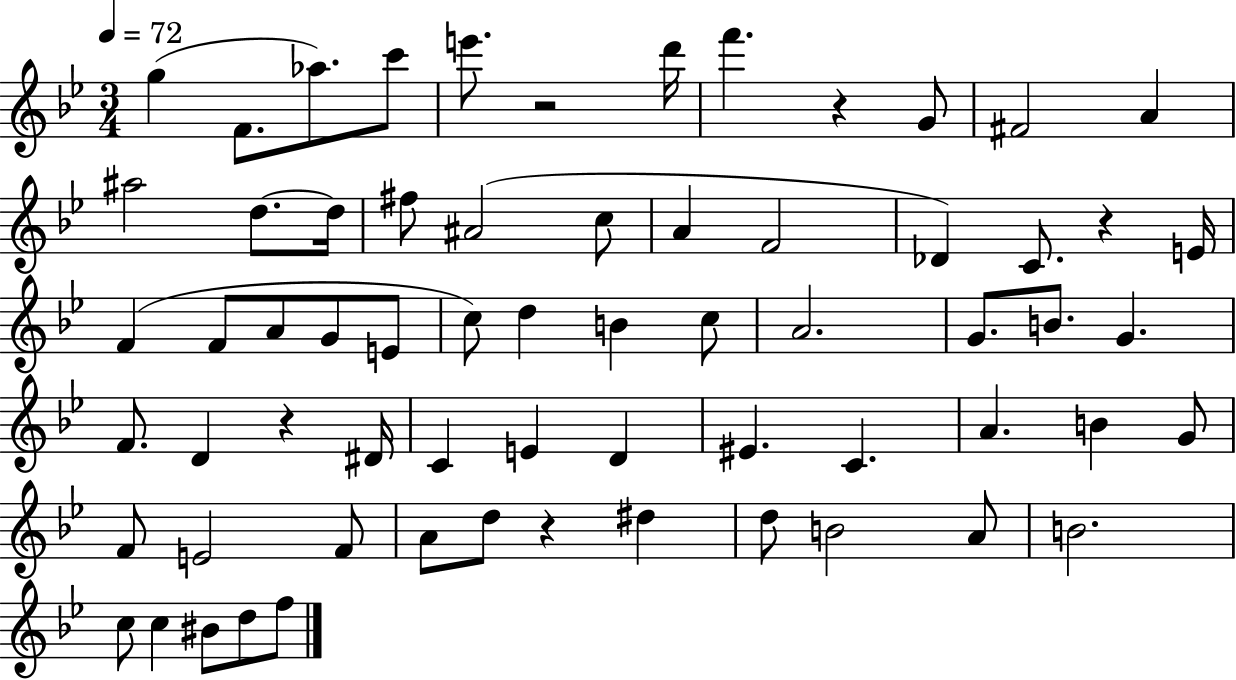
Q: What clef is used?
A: treble